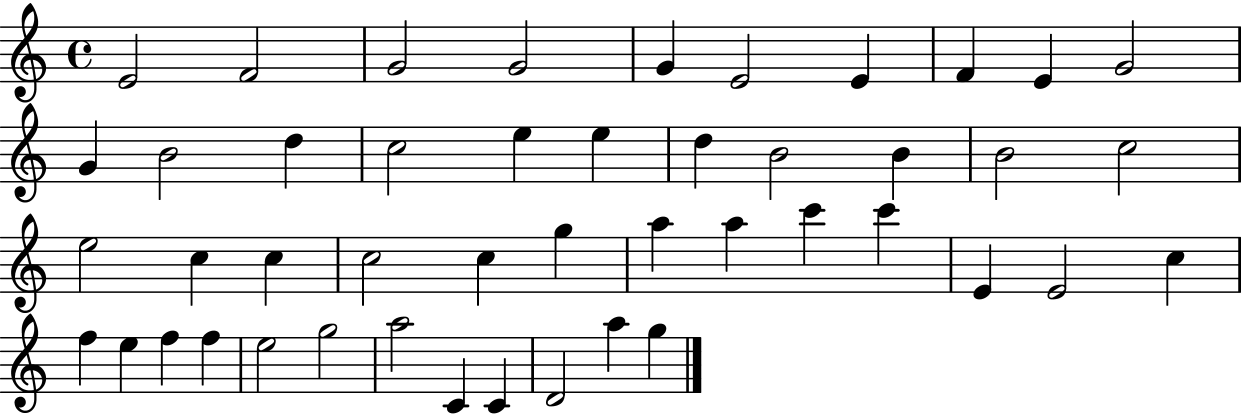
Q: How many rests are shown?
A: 0